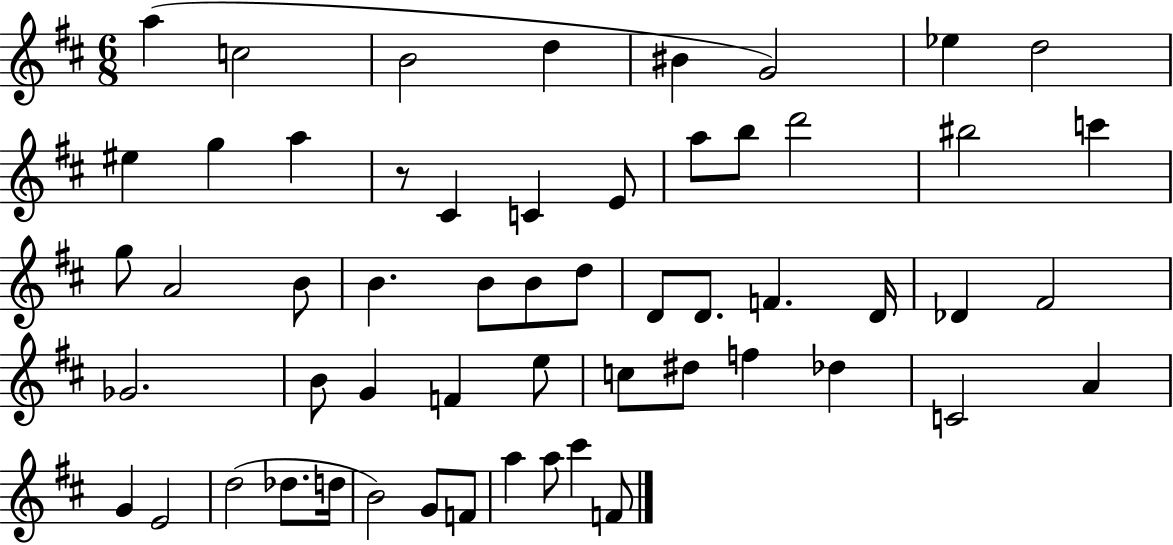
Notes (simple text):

A5/q C5/h B4/h D5/q B#4/q G4/h Eb5/q D5/h E#5/q G5/q A5/q R/e C#4/q C4/q E4/e A5/e B5/e D6/h B#5/h C6/q G5/e A4/h B4/e B4/q. B4/e B4/e D5/e D4/e D4/e. F4/q. D4/s Db4/q F#4/h Gb4/h. B4/e G4/q F4/q E5/e C5/e D#5/e F5/q Db5/q C4/h A4/q G4/q E4/h D5/h Db5/e. D5/s B4/h G4/e F4/e A5/q A5/e C#6/q F4/e